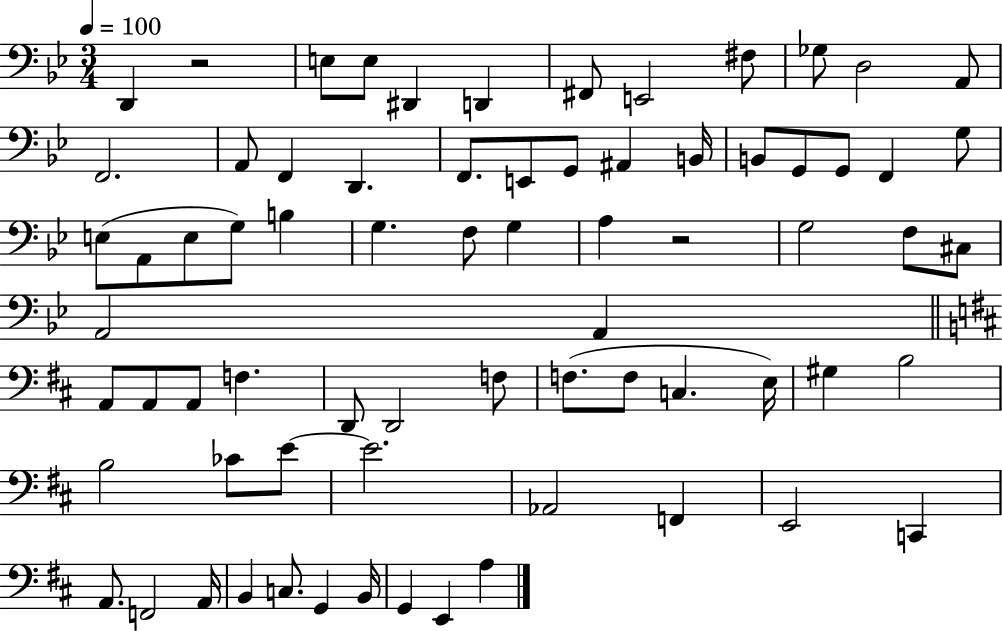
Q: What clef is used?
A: bass